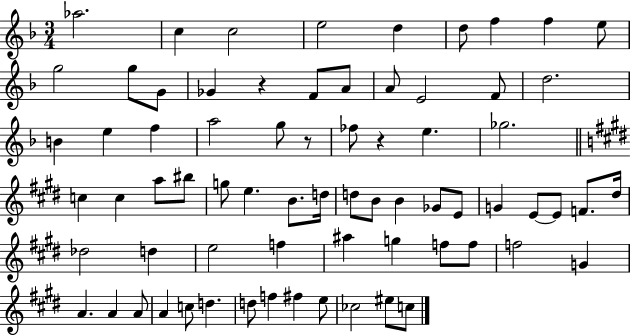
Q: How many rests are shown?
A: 3